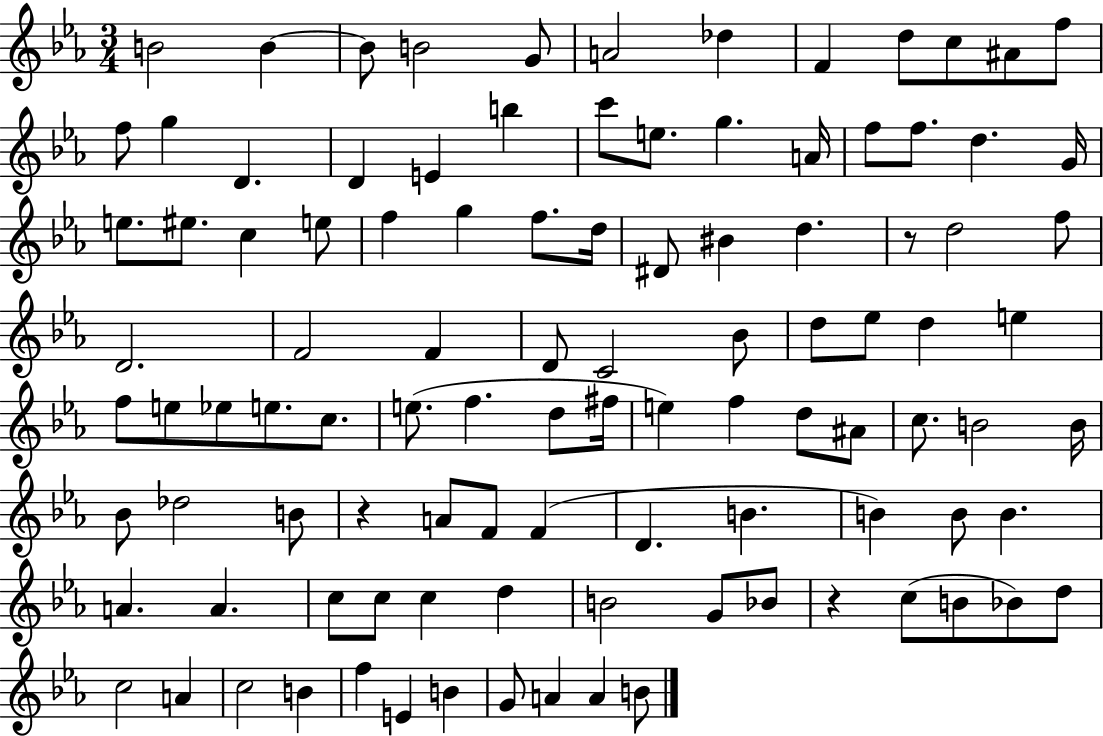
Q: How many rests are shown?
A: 3